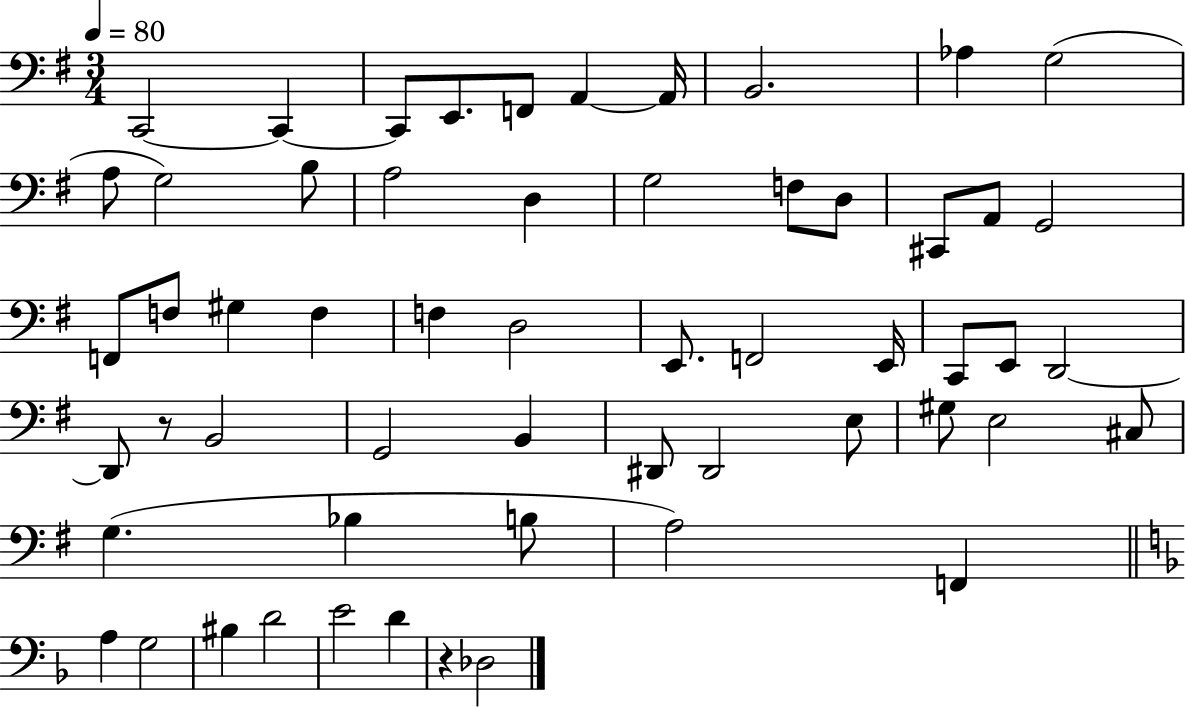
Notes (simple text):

C2/h C2/q C2/e E2/e. F2/e A2/q A2/s B2/h. Ab3/q G3/h A3/e G3/h B3/e A3/h D3/q G3/h F3/e D3/e C#2/e A2/e G2/h F2/e F3/e G#3/q F3/q F3/q D3/h E2/e. F2/h E2/s C2/e E2/e D2/h D2/e R/e B2/h G2/h B2/q D#2/e D#2/h E3/e G#3/e E3/h C#3/e G3/q. Bb3/q B3/e A3/h F2/q A3/q G3/h B#3/q D4/h E4/h D4/q R/q Db3/h